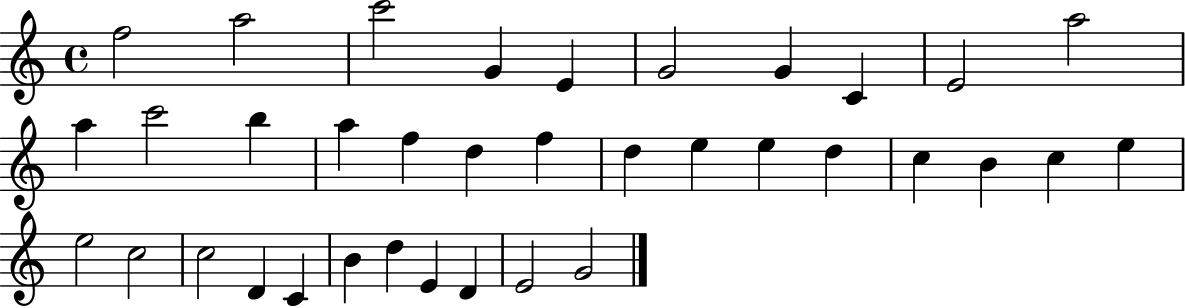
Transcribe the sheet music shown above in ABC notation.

X:1
T:
M:C
L:1/8
K:C
f4 a4 | c'4 G2 E2 | G4 G2 C2 | E4 a4 |
a2 c'4 b2 | a2 f2 d2 f2 | d2 e2 e2 d2 | c2 B2 c2 e2 |
e4 c4 | c4 D2 C2 | B2 d2 E2 D2 | E4 G4 |]